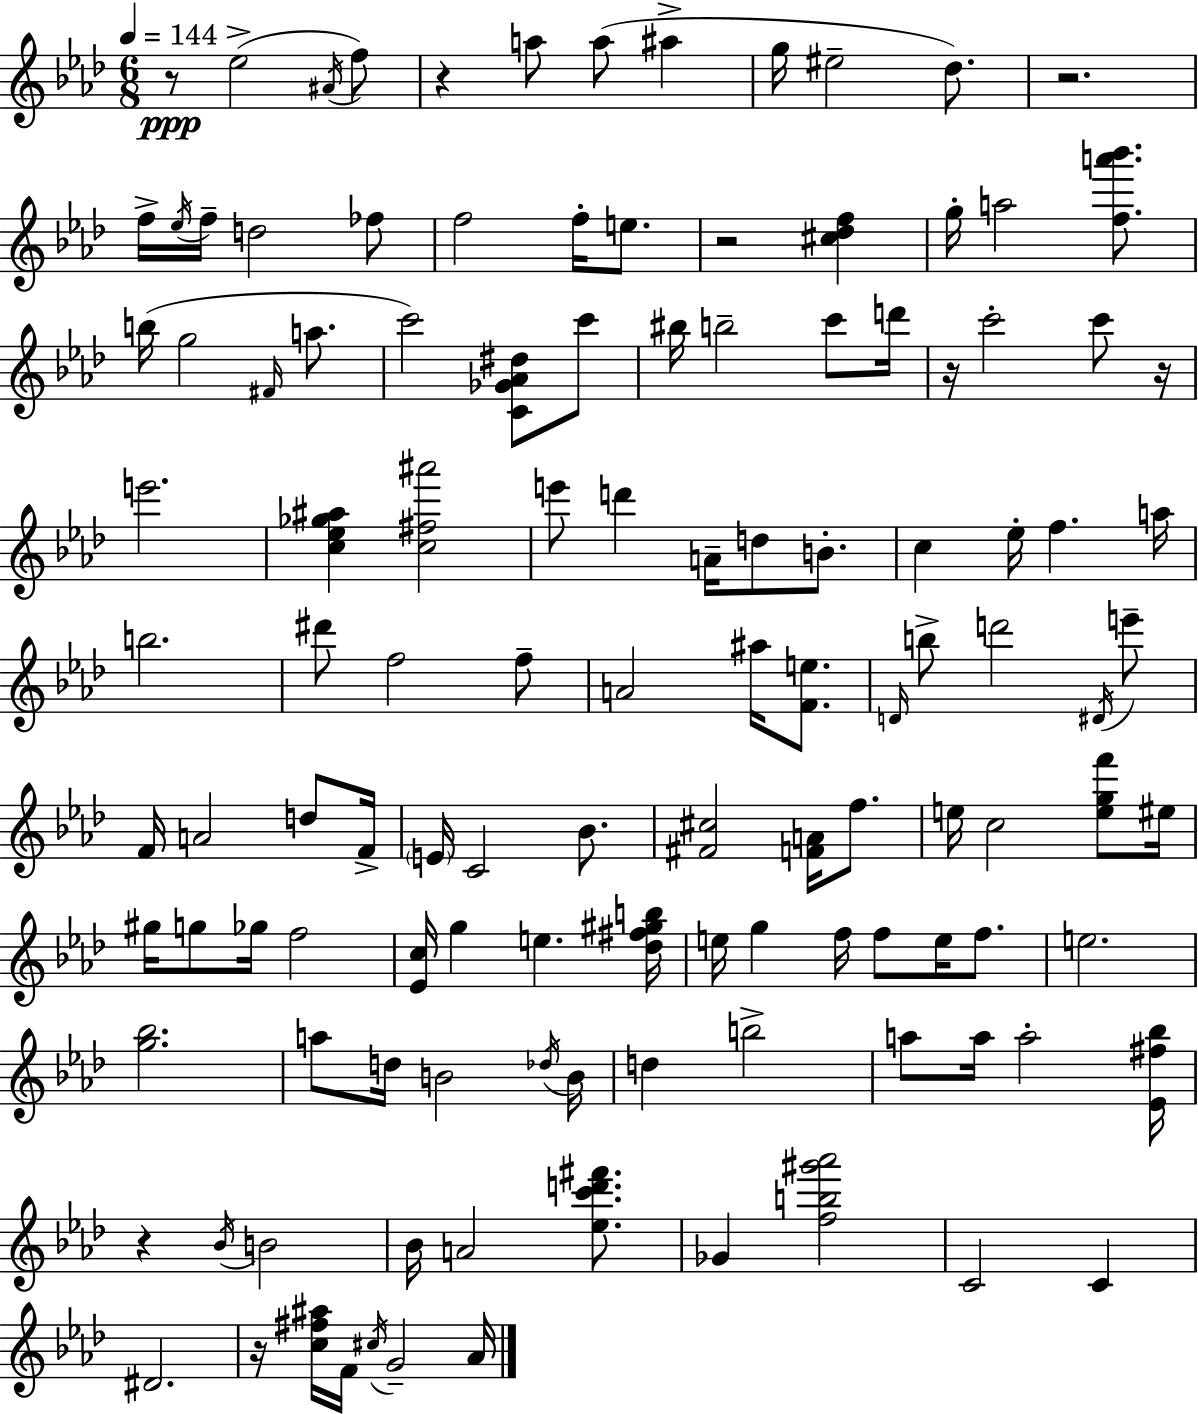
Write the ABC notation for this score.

X:1
T:
M:6/8
L:1/8
Q:1/4=144
K:Fm
!ppp!z (!accent!e4 {/^A/2} f) | z2 =a (=a !accent!^a2 | g/2 !tenuto!^e4 d3/2) | z6 |
!accent!f/2 {/e/2} !tenuto!f/2 =d4 _f | f4 .f/2 =e3/2 | z4 [^cdf]2 | .g/2 =a4 [f=a'b']3/2 |
(=b/2 g4 {^F/2} =a3/2 | c'4) [C_GA^d] c' | ^b/2 !tenuto!=b4 c' =d'/2 | z/2 .c'4 c' z/2 |
=e'6 | [ce_g^a]2 [c^f^a']4 | =e' =d'2 !tenuto!=A/2 =d .=B3/2 | c2 .e/2 f3 =a/2 |
=b6 | ^d' f4 !tenuto!f | =A4 ^a/2 [F=e]3/2 | {=D/2} !accent!=b =d'4 {/^D/2} !tenuto!=e' |
F/2 =A4 =d !accent!F/2 | =E/2 C4 B3/2 | [^F^c]4 [=F=A]/2 =f3/2 | =e/2 c4 [=egf'] ^e/2 |
^g/2 =g _g/2 f4 | [Ec]/2 g2 =e3 [d^f^g=b]/2 | =e/2 g2 f/2 f =e/2 f3/2 | =e6 |
[gb]6 | =a =d/2 =B4 {/_d/2} =B/2 | =d2 !accent!=b4 | =a =a/2 .=a4 [E^fb]/2 |
z2 {/B/2} =B4 | B/2 =A4 [ec'=d'^f']3/2 | _G2 [f=b^g'a']4 | C4 C2 |
^D6 | z/2 [c^f^a]/2 =F/2 {/^c/2} !tenuto!G4 _A/2 |]